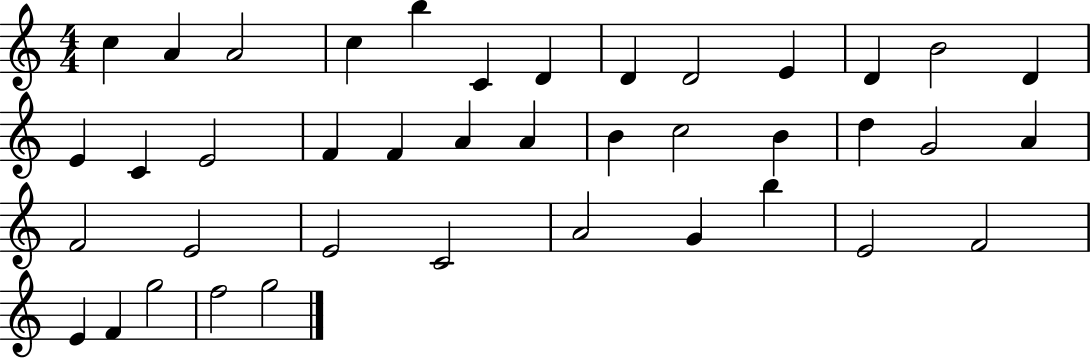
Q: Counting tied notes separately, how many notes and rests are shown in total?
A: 40